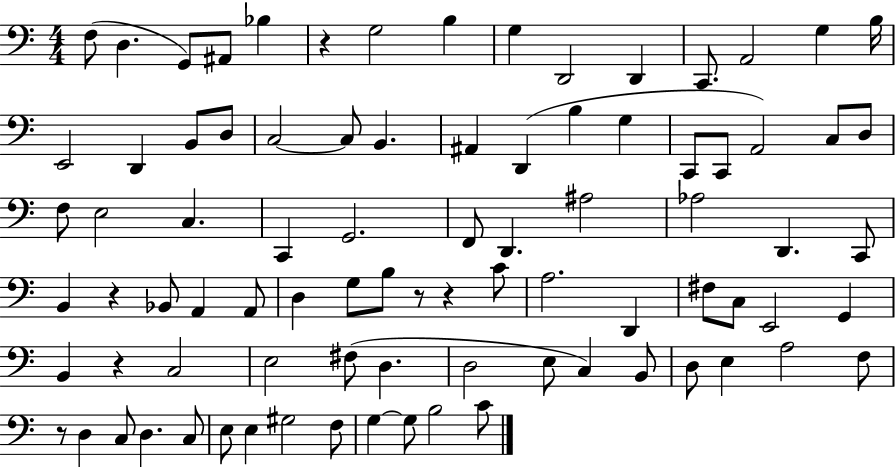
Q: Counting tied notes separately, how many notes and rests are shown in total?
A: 86